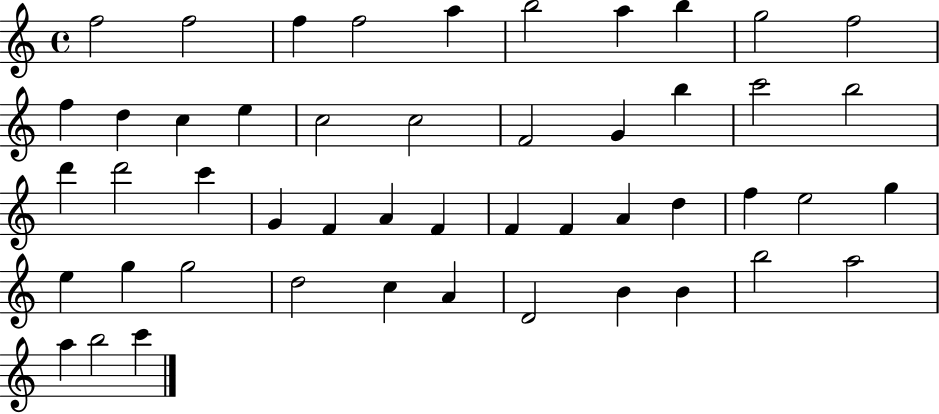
{
  \clef treble
  \time 4/4
  \defaultTimeSignature
  \key c \major
  f''2 f''2 | f''4 f''2 a''4 | b''2 a''4 b''4 | g''2 f''2 | \break f''4 d''4 c''4 e''4 | c''2 c''2 | f'2 g'4 b''4 | c'''2 b''2 | \break d'''4 d'''2 c'''4 | g'4 f'4 a'4 f'4 | f'4 f'4 a'4 d''4 | f''4 e''2 g''4 | \break e''4 g''4 g''2 | d''2 c''4 a'4 | d'2 b'4 b'4 | b''2 a''2 | \break a''4 b''2 c'''4 | \bar "|."
}